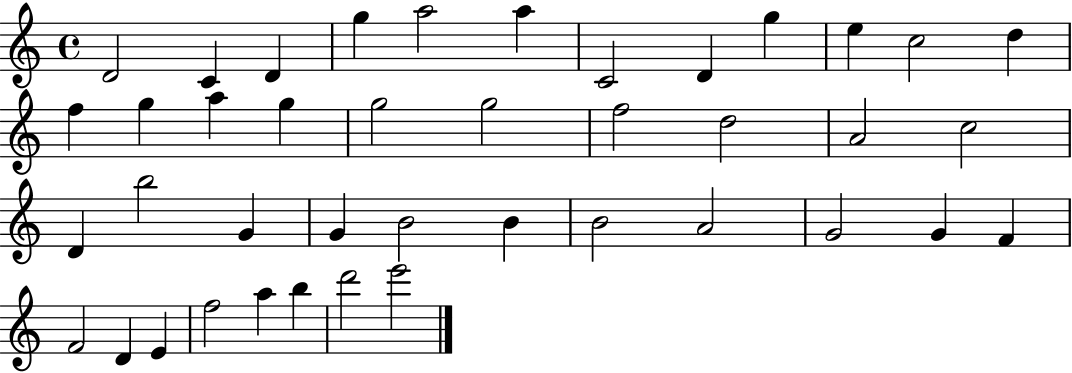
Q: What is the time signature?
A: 4/4